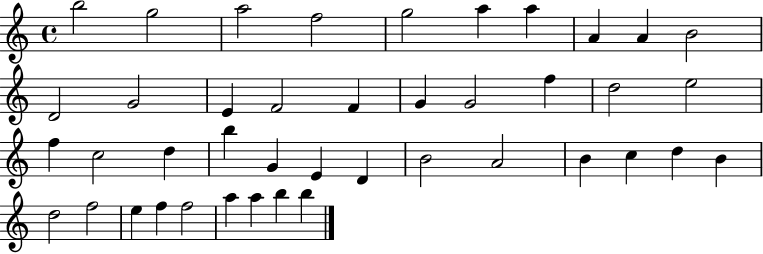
{
  \clef treble
  \time 4/4
  \defaultTimeSignature
  \key c \major
  b''2 g''2 | a''2 f''2 | g''2 a''4 a''4 | a'4 a'4 b'2 | \break d'2 g'2 | e'4 f'2 f'4 | g'4 g'2 f''4 | d''2 e''2 | \break f''4 c''2 d''4 | b''4 g'4 e'4 d'4 | b'2 a'2 | b'4 c''4 d''4 b'4 | \break d''2 f''2 | e''4 f''4 f''2 | a''4 a''4 b''4 b''4 | \bar "|."
}